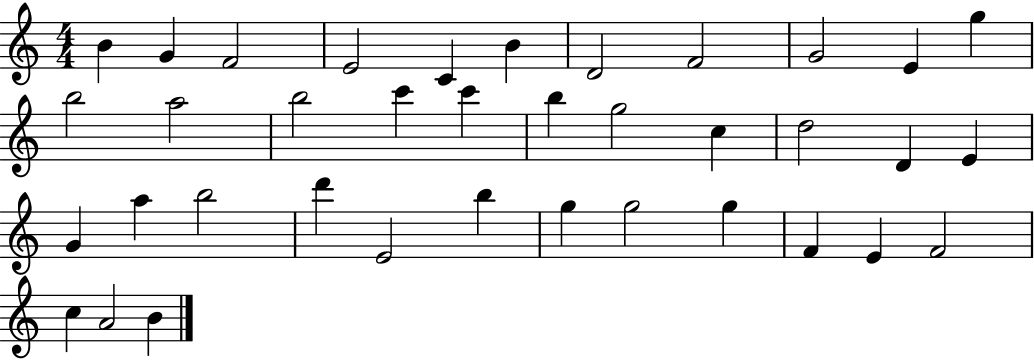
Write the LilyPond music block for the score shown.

{
  \clef treble
  \numericTimeSignature
  \time 4/4
  \key c \major
  b'4 g'4 f'2 | e'2 c'4 b'4 | d'2 f'2 | g'2 e'4 g''4 | \break b''2 a''2 | b''2 c'''4 c'''4 | b''4 g''2 c''4 | d''2 d'4 e'4 | \break g'4 a''4 b''2 | d'''4 e'2 b''4 | g''4 g''2 g''4 | f'4 e'4 f'2 | \break c''4 a'2 b'4 | \bar "|."
}